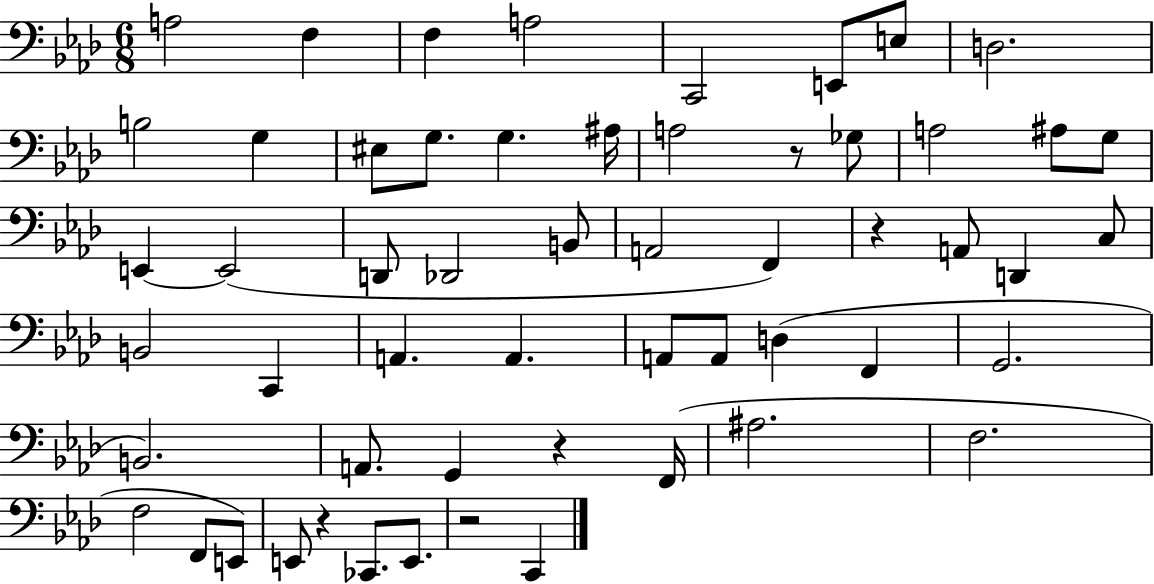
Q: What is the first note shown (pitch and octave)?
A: A3